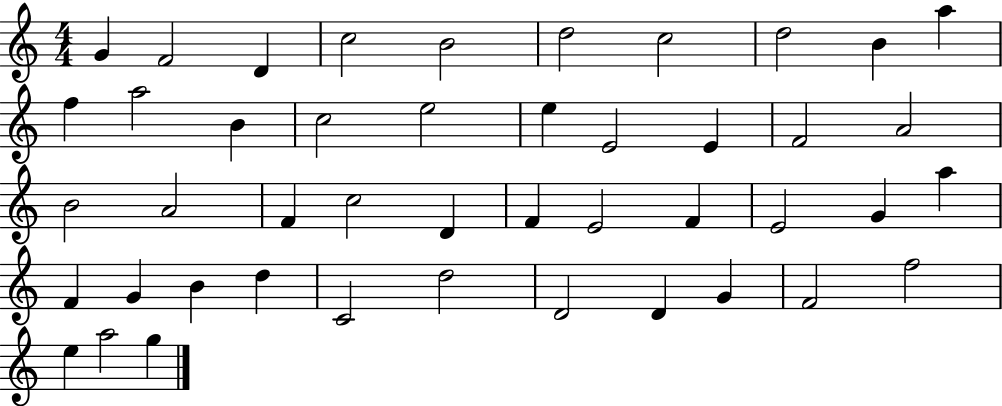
G4/q F4/h D4/q C5/h B4/h D5/h C5/h D5/h B4/q A5/q F5/q A5/h B4/q C5/h E5/h E5/q E4/h E4/q F4/h A4/h B4/h A4/h F4/q C5/h D4/q F4/q E4/h F4/q E4/h G4/q A5/q F4/q G4/q B4/q D5/q C4/h D5/h D4/h D4/q G4/q F4/h F5/h E5/q A5/h G5/q